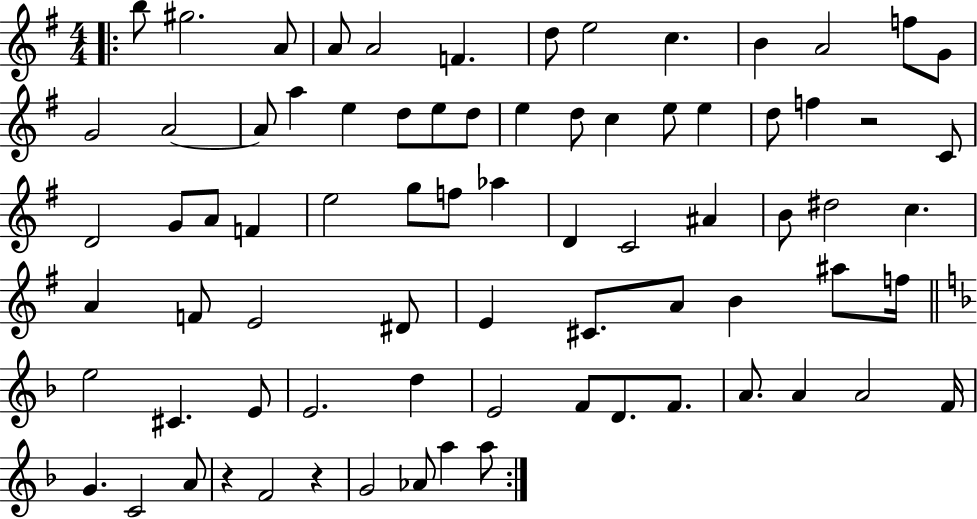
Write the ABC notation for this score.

X:1
T:
M:4/4
L:1/8
K:G
|: b ^g6 A | A A4 =F3 | d e4 c3 | B2 A4 =f G |
G4 A4- | A a2 e2 d e d | e2 d c2 e e2 | d =f2 z4 C |
D4 G A =F2 | e4 g =f _a2 | D2 C4 ^A2 | B ^d4 c3 |
A2 =F E4 ^D | E2 ^C3/2 A B2 ^a =f/2 ||
K:F
e4 ^C3 E | E6 d2 | E4 F D3/2 F3/2 | A3/2 A2 A4 F/2 |
G3 C4 A | z2 F4 z2 | G4 _A =a2 =a :|